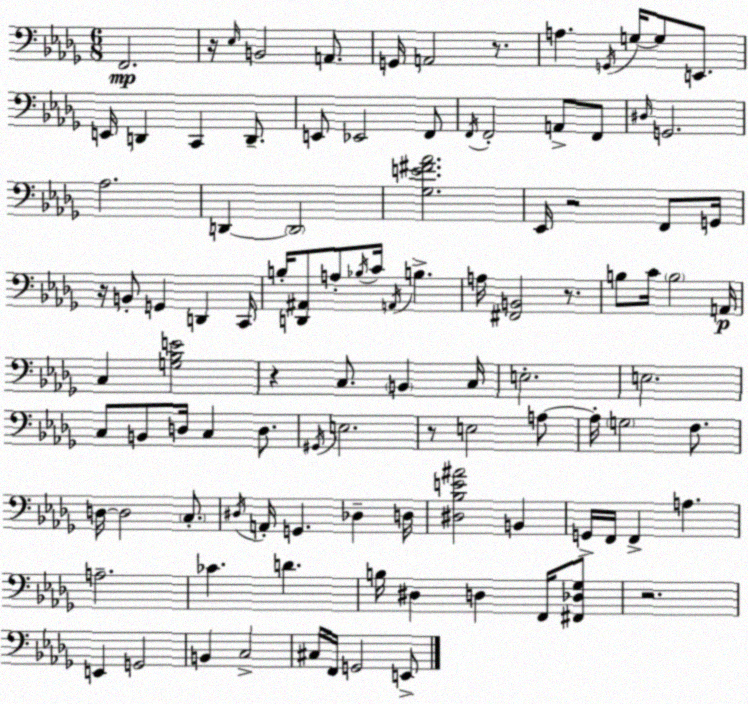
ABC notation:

X:1
T:
M:6/8
L:1/8
K:Bbm clef=bass
!mp!F,,6 | z/2 {E,/2} =B,,4 =A,,3/2 | =G,,/2 =A,,4 z3/2 | =A,3 {/=G,,/2} =G,/2- =G, =E,,3/2 |
=E,,/2 =D,,2 C,,2 !tenuto!=D,,3/2 | =E,, _E,,4 F,, | {/F,,/2} .F,,4 !accent!=A,, F,, | {^D,/2} =G,,6 |
A,6 | =D,,2- =D,,4 | [G,=E^FA]6 | E,,/2 z4 F,, =G,,/2 |
z/2 .=B,, =G,,2 =D,,2 C,,/2 | .=B,/2 [=D,,^A,,] .=A, {/_B,/2} C/2 {/=A,,/2} !accent!=B,3 | =A,/2 [^F,,=B,,]4 z3/2 | =B, C/2 =B,4 !p!=A,,/2 |
C,2 [=G,B,=E]4 | z2 C,3/2 =B,,2 C,/2 | .=E,6 | =E,6 |
C, =B,, =D,/2 C,2 =D,3/2 | {/^G,,/2} =E,6 | z =E,4 =A,- | .=A,/2 =G,4 F,3/2 |
=D,/2- =D,4 .C,3/2 | {/^D,/2} .=A,,/2 =G,,3 !tenuto!_D,2 =D,/2 | [^D,B,=E^A]4 =B,,2 | !accent!=G,,/2 F,,/2 !accent!F,,2 =A,3 |
!tenuto!=A,6 | _C3 =D3 | =B,/2 ^D,2 =D,2 F,,/2 [^F,,_D,G,] | z6 |
=E,,2 =G,,4 | =B,,2 !accent!C,4 | ^C,/2 F,,/2 =G,,4 !accent!=E,, |]